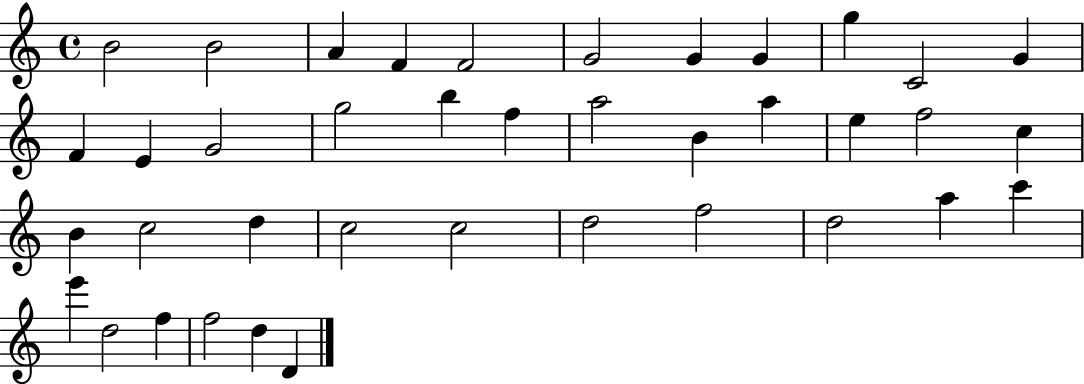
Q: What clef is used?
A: treble